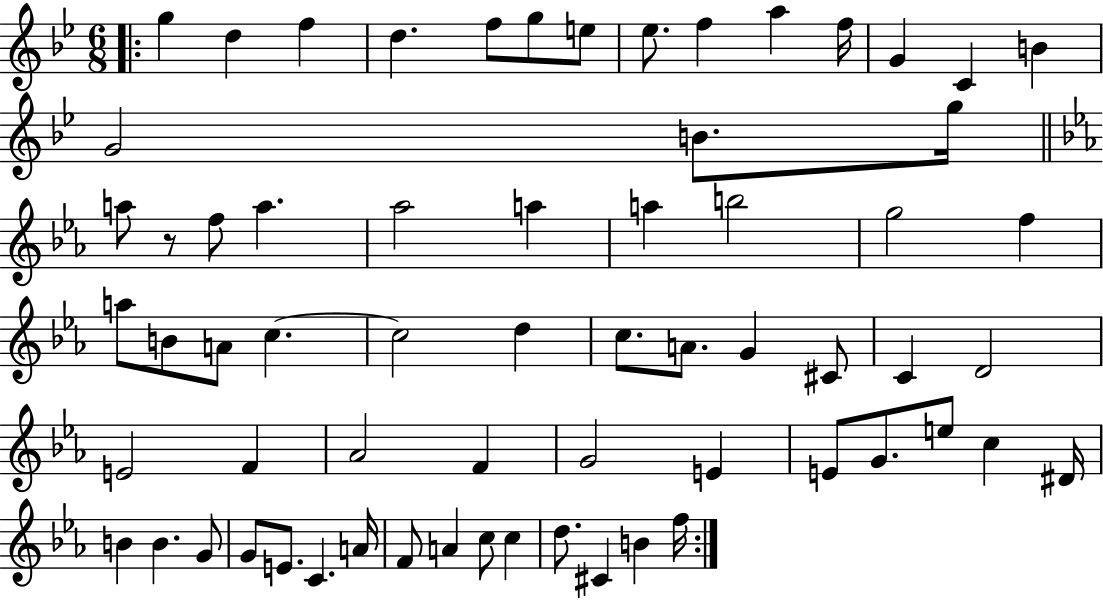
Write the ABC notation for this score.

X:1
T:
M:6/8
L:1/8
K:Bb
|: g2 d2 f2 | d3 f g =e | e3/2 f2 a2 f/2 | G2 C2 =B2 |
G4 =B3/2 g/2 ||
K:Cm
=a z f =a3 | a4 =a2 | =a2 =b4 | g4 f2 |
=a =B =A c3- | c4 d2 | c3/2 =A3/2 G2 ^C | C2 D4 |
=E4 F2 | A4 F2 | G4 =E2 | =E G3/2 =e c2 ^D/2 |
=B2 =B3 G | G =E3/2 C3 =A/2 | F =A2 c c2 | d3/2 ^C2 =B2 f/2 :|